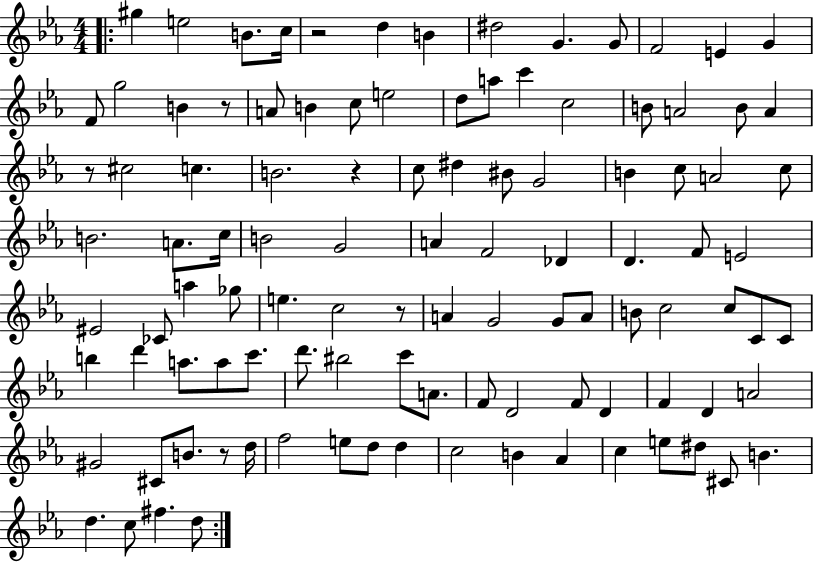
X:1
T:
M:4/4
L:1/8
K:Eb
|: ^g2 =e4 =B3/2 c/2 | z4 d2 =B2 | ^d4 G3 G | F4 =E2 G2 |
F g4 =B2 z | =A =B2 c =e4 | d =a c'2 c4 | =B =A4 =B =A2 |
z ^c4 =c3 | =B6 z2 | c ^d2 ^B G4 | =B2 c =A4 c |
=B6 =A3/2 c/2 | =B4 G4 | =A2 F4 _D2 | D3 F =E4 |
^E4 _C =a2 _g | =e3 c4 z | =A2 G4 G =A | =B c4 c C C |
=b2 d'2 =a3/2 =a c'3/2 | d'3/2 ^b4 c' =A3/2 | F D4 F D2 | F2 D2 =A4 |
^G4 ^C =B3/2 z d/2 | f4 =e d d2 | c4 =B2 A2 | c2 =e ^d ^C =B3 |
d3 c ^f3 d :|